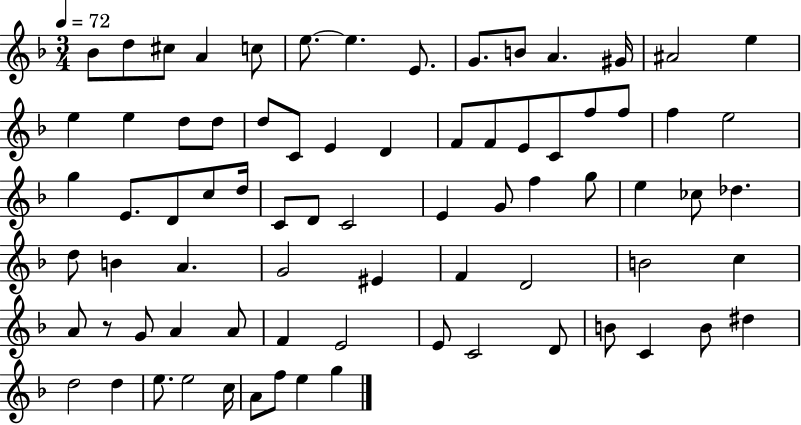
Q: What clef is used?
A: treble